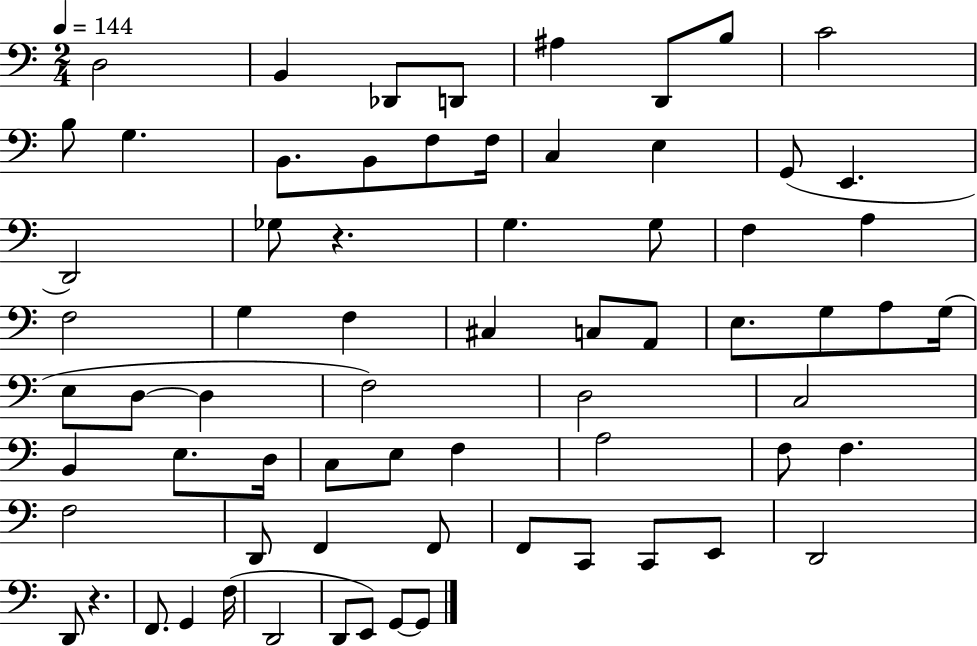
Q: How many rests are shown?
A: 2